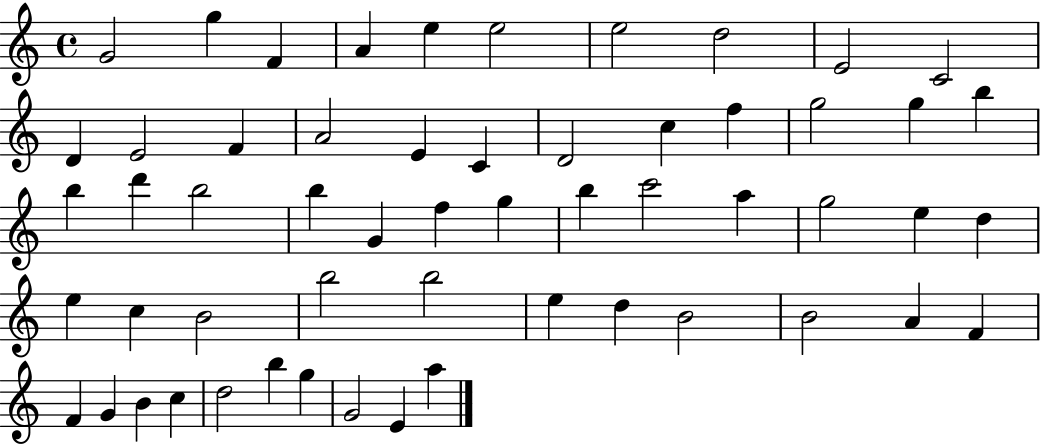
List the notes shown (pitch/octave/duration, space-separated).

G4/h G5/q F4/q A4/q E5/q E5/h E5/h D5/h E4/h C4/h D4/q E4/h F4/q A4/h E4/q C4/q D4/h C5/q F5/q G5/h G5/q B5/q B5/q D6/q B5/h B5/q G4/q F5/q G5/q B5/q C6/h A5/q G5/h E5/q D5/q E5/q C5/q B4/h B5/h B5/h E5/q D5/q B4/h B4/h A4/q F4/q F4/q G4/q B4/q C5/q D5/h B5/q G5/q G4/h E4/q A5/q